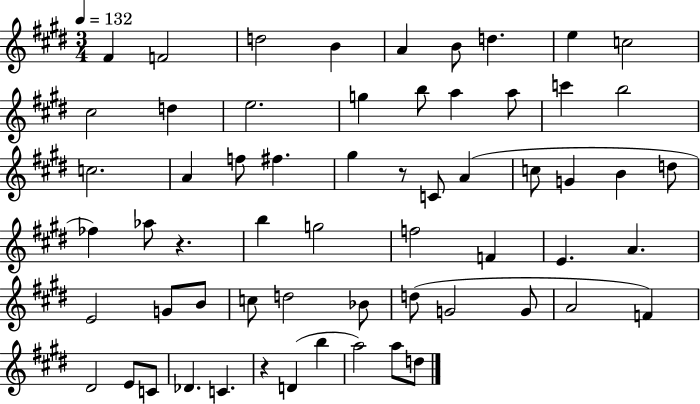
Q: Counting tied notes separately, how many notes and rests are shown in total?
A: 61